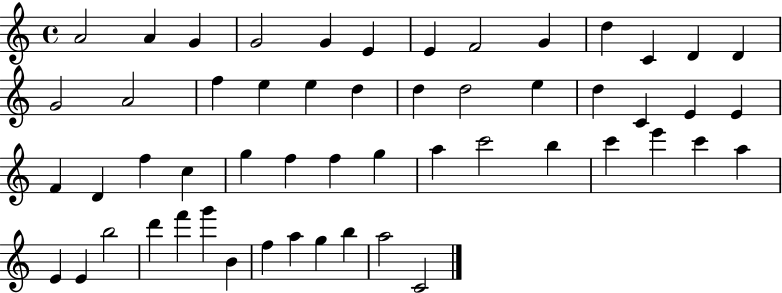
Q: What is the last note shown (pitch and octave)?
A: C4